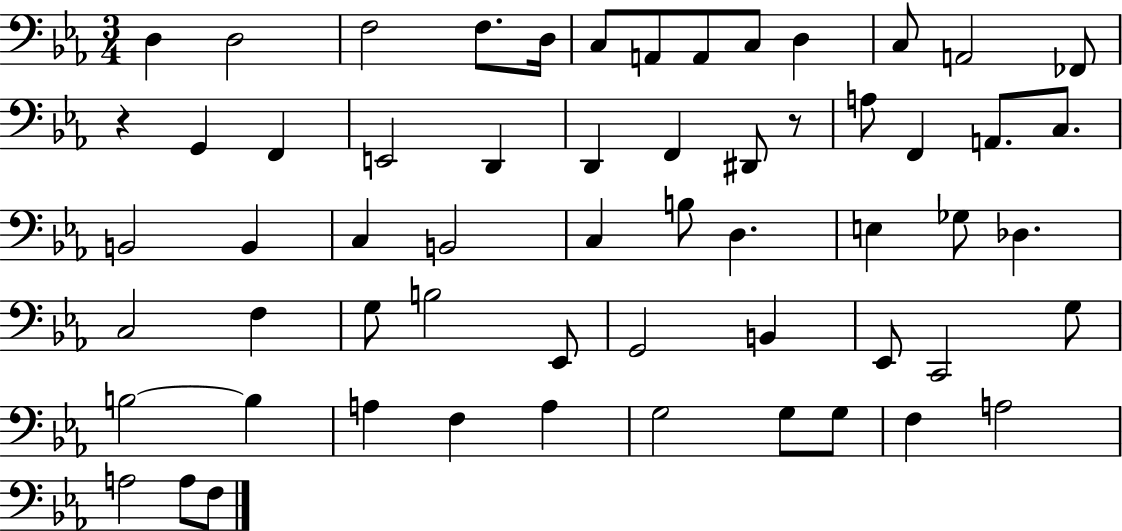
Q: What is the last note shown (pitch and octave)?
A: F3